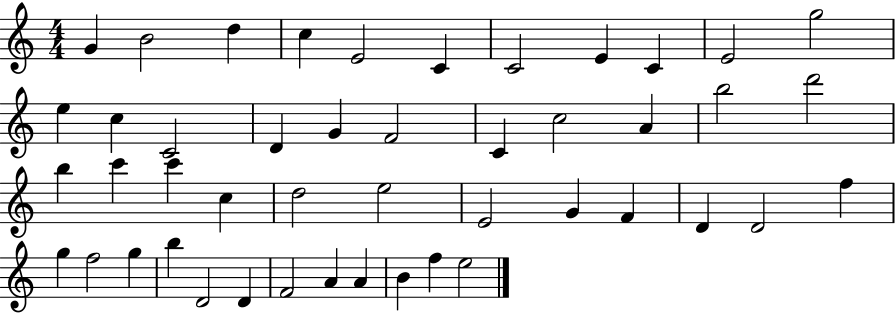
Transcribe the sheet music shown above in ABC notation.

X:1
T:
M:4/4
L:1/8
K:C
G2 B4 d2 | c2 E4 C2 | C4 E2 C2 | E4 g4 |
e2 c2 C4 | D2 G2 F4 | C2 c4 A2 | b4 d'4 |
b2 c'2 c'2 c2 | d4 e4 | E4 G2 F2 | D2 D4 f2 |
g2 f4 g2 | b2 D4 D2 | F4 A2 A2 | B2 f2 e4 |]